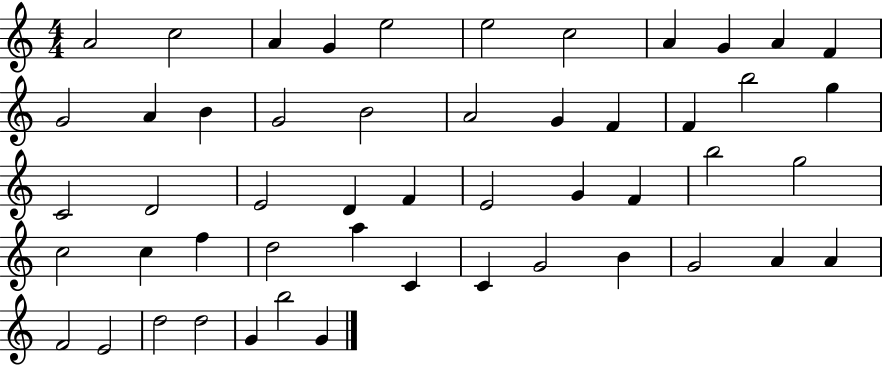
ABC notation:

X:1
T:
M:4/4
L:1/8
K:C
A4 c4 | A2 G2 e4 | e4 c4 | A2 G2 A2 F2 |
G4 A2 B2 | G4 B4 | A4 G2 F2 | F2 b4 g2 |
C4 D4 | E4 D2 F2 | E4 G2 F2 | b4 g4 |
c4 c2 f2 | d4 a2 C2 | C2 G4 B2 | G4 A2 A2 |
F4 E4 | d4 d4 | G2 b4 G2 |]